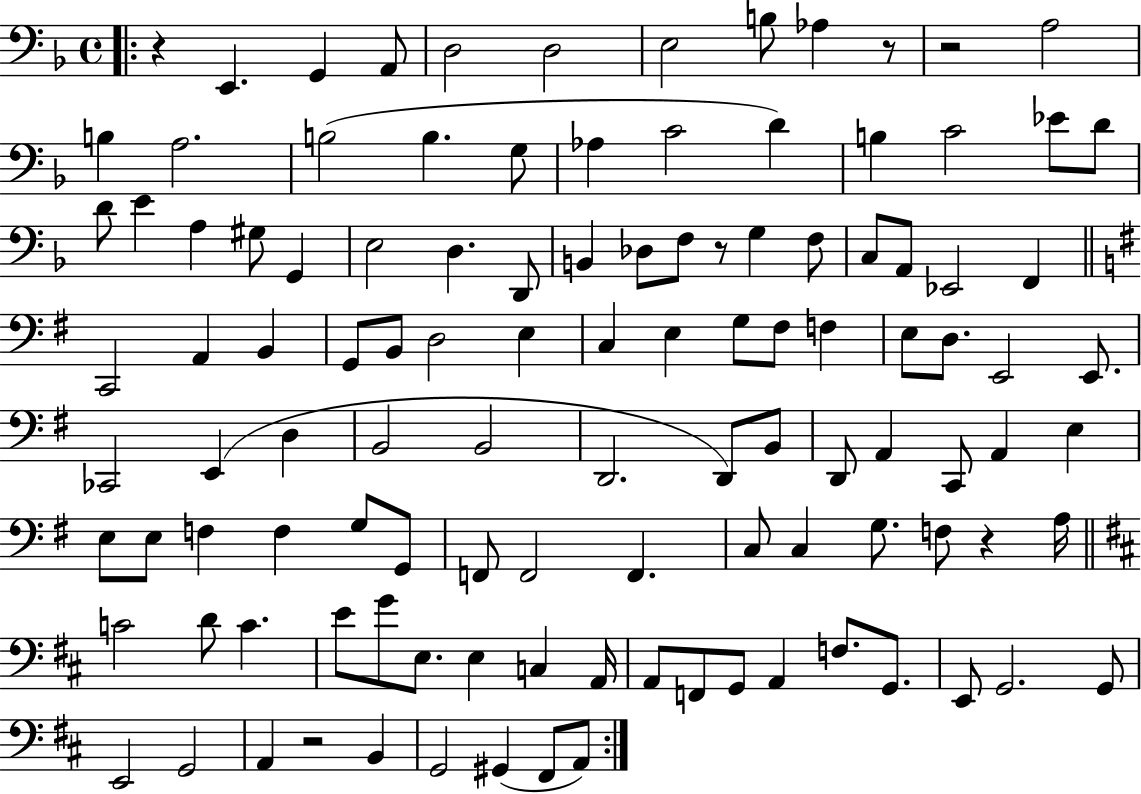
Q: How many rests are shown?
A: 6